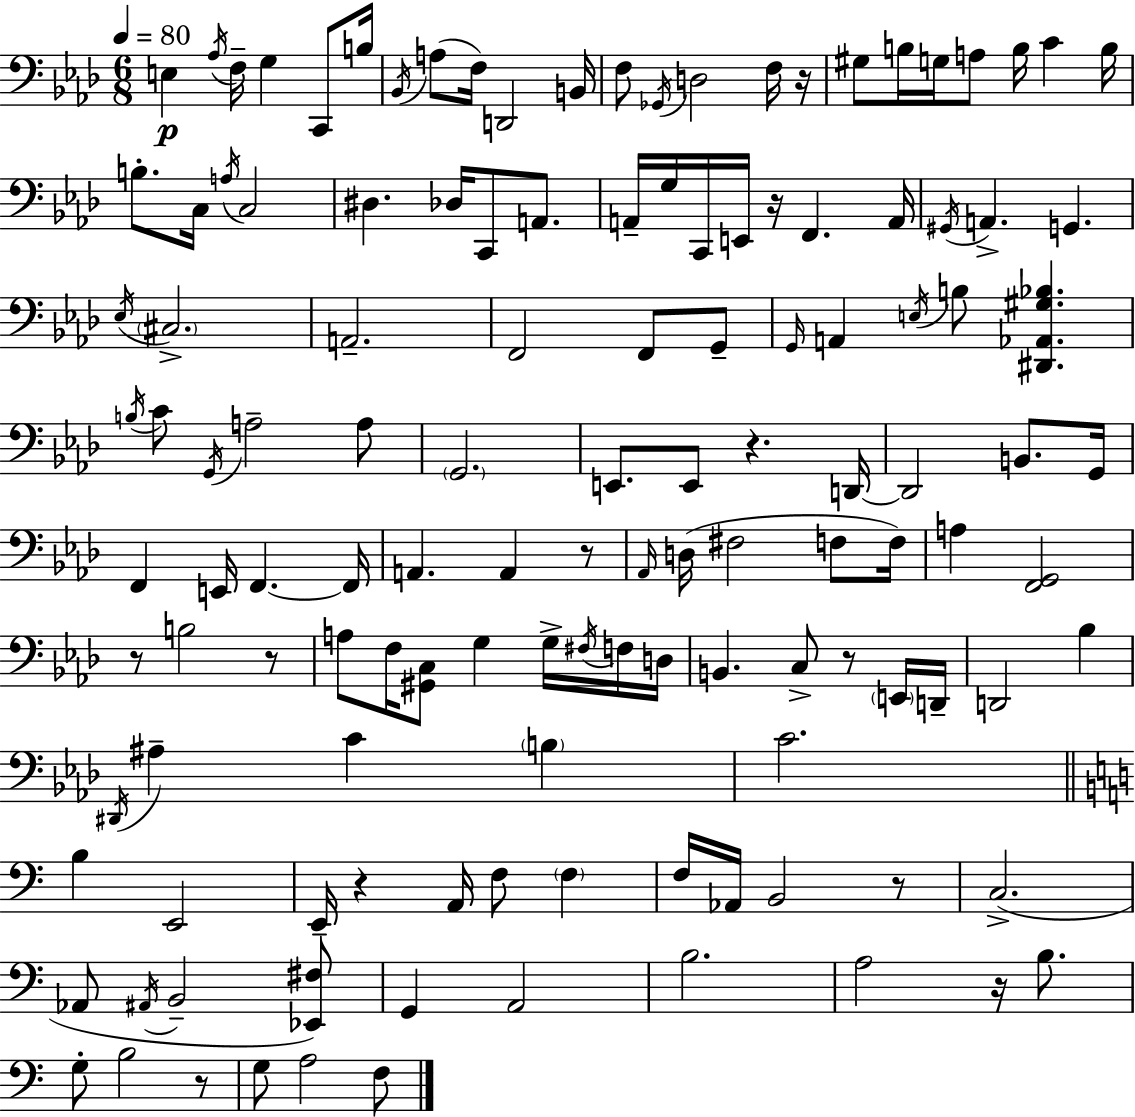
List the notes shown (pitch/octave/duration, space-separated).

E3/q {Ab3/s} F3/s G3/q C2/e B3/s {Bb2/s} A3/e F3/s D2/h B2/s F3/e {Gb2/s} D3/h F3/s R/s G#3/e B3/s G3/s A3/e B3/s C4/q B3/s B3/e. C3/s {A3/s} C3/h D#3/q. Db3/s C2/e A2/e. A2/s G3/s C2/s E2/s R/s F2/q. A2/s {G#2/s} A2/q. G2/q. {Eb3/s} C#3/h. A2/h. F2/h F2/e G2/e {G2/s} A2/q {E3/s} B3/e [D#2,Ab2,G#3,Bb3]/q. {B3/s} C4/e {G2/s} A3/h A3/e G2/h. E2/e. E2/e R/q. D2/s D2/h B2/e. G2/s F2/q E2/s F2/q. F2/s A2/q. A2/q R/e {Ab2/s} D3/s F#3/h F3/e F3/s A3/q [F2,G2]/h R/e B3/h R/e A3/e F3/s [G#2,C3]/e G3/q G3/s {F#3/s} F3/s D3/s B2/q. C3/e R/e E2/s D2/s D2/h Bb3/q {D#2/s} A#3/q C4/q B3/q C4/h. B3/q E2/h E2/s R/q A2/s F3/e F3/q F3/s Ab2/s B2/h R/e C3/h. Ab2/e {A#2/s} B2/h [Eb2,F#3]/e G2/q A2/h B3/h. A3/h R/s B3/e. G3/e B3/h R/e G3/e A3/h F3/e